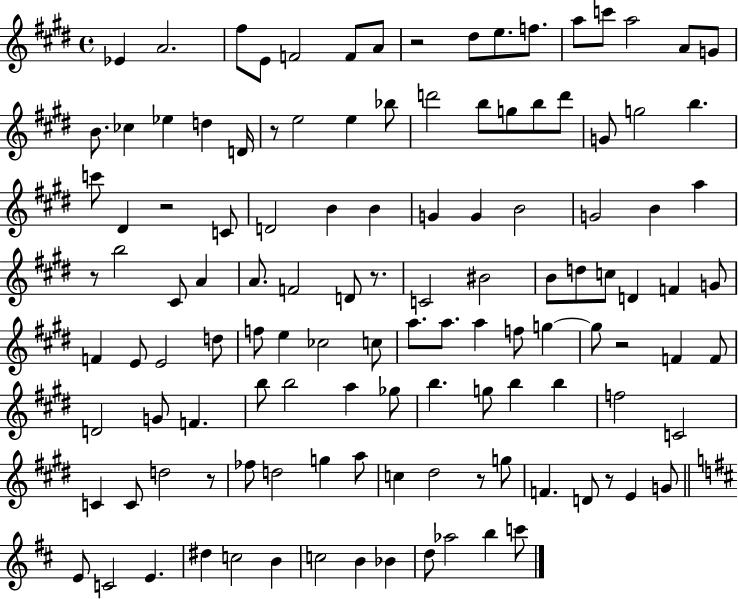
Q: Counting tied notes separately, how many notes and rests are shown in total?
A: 122